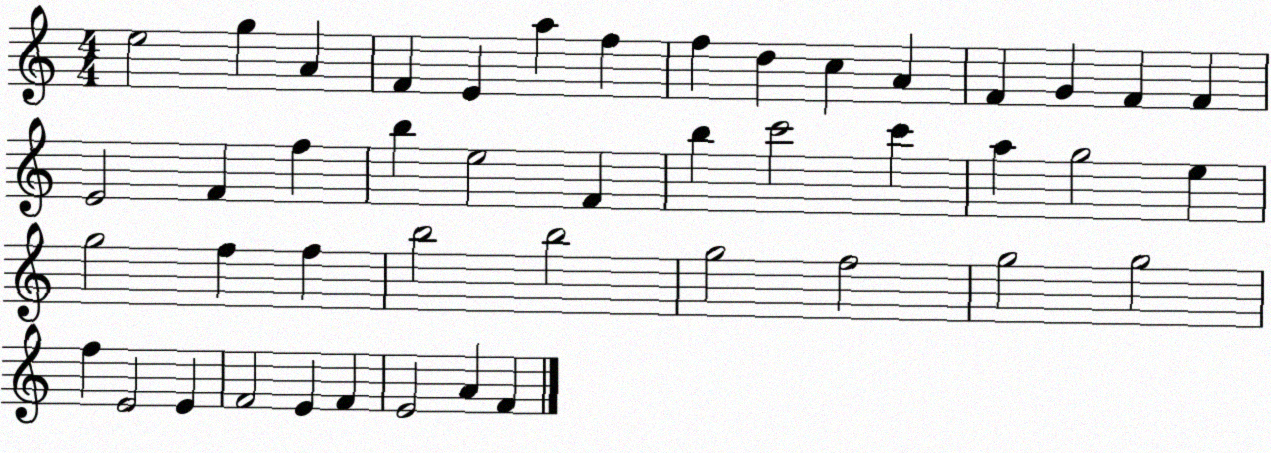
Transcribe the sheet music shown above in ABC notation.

X:1
T:
M:4/4
L:1/8
K:C
e4 g2 A2 | F2 E2 a2 f2 | f2 d2 c2 A2 | F2 G2 F2 F2 |
E4 F2 f2 | b2 e4 F2 | b2 c'4 c'2 | a2 g4 e2 |
g4 f2 f2 | b4 b4 | g4 f4 | g4 g4 |
f2 E4 E2 | F4 E2 F2 | E4 A2 F2 |]